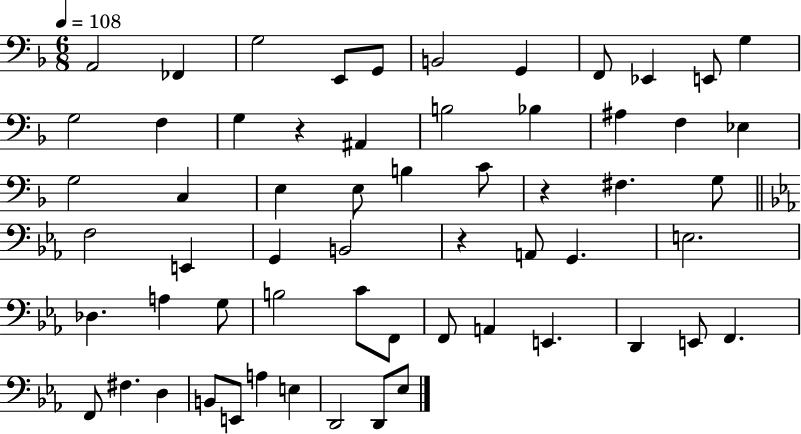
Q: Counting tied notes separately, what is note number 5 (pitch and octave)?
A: G2